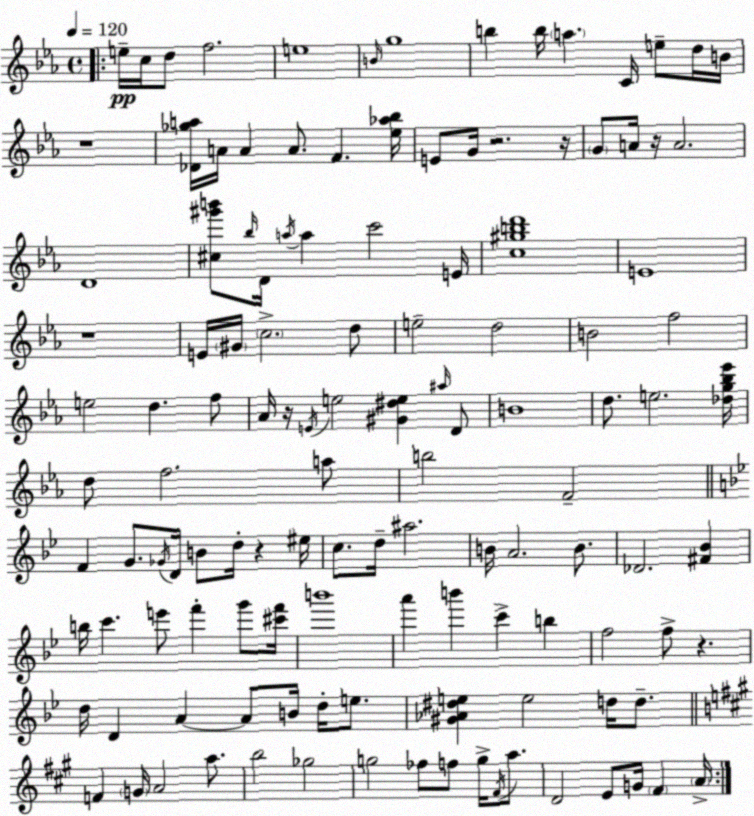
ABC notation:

X:1
T:
M:C
L:1/8
Q:1/4=120
K:Eb
|: !pp!!tenuto!=e/2 c/2 d f6 | =e8 | {=B/2} g8 | =b2 =b/2 =a3 C/2 !tenuto!=e d/2 =B/2 |
z8 | [_D_g=a]/2 =A/2 =A2 =A3/2 F3 [e_ab]/2 | =E G/2 z6 z/2 | G =A/2 z/2 =A6 |
D8 | [^c^g'=b'] {_b/2} D/2 {/=a/2} =a2 =c'4 =E/2 | [c^g=bd']8 | =E8 |
z8 | =E/2 ^G/2 !accent!c6 d | !tenuto!=e4 d4 | =B4 f4 |
=e4 d3 f | A/2 z/2 {/=E/2} =e4 [^G^d=e]2 {^a/2} =D | =B8 | d3/2 =e6 [_dgb_e']/2 |
d f6 =a | =b4 !tenuto!F4 ||
K:Gm
F2 G3/2 {/_G/2} D/2 =B .d/2 z2 ^e/2 | c3/2 !tenuto!d/2 ^a6 | =B/2 A6 =B3/2 | _D6 [^FB]2 |
=b/2 c'3 =e' .f'2 g' [^c'f']/2 | =b'8 | a'2 =b'2 !accent!c'2 =b2 | f4 !accent!f z3 |
d/2 D2 A2- A =B/2 .d/2 =e3/2 | [^G_A^d=e]2 =e4 =d/2 !tenuto!=d3/2 ||
K:A
=F2 =G/2 A4 a3/2 | b4 _g4 | =g4 _f =f !accent!=g/2 {/^F/2} a3/2 | D4 E =G/2 F2 !accent!A/2 :|